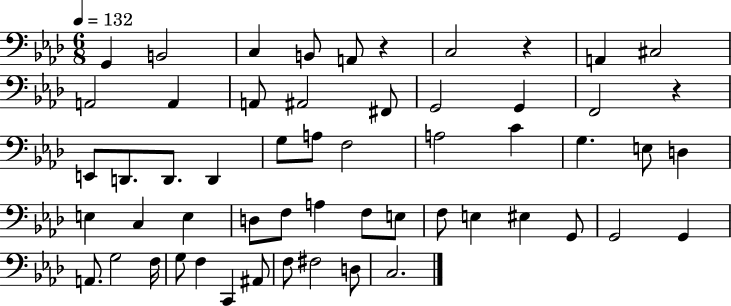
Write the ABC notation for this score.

X:1
T:
M:6/8
L:1/8
Q:1/4=132
K:Ab clef=bass
G,,2 =B,,4 | C,2 =B,, =A,, z2 | C,4 z2 | =A,,2 ^C,4 |
=A,,4 =A,,2 | =A,, ^A,,4 ^F,, | G,,4 G,,2 | F,,4 z2 |
=E,, =D,,3/2 =D,,3/2 =D,,2 | G, =A, F,4 | =A,4 C2 | G,3 =E, =D,2 |
=E,2 C,2 =E,2 | =D, F, =A,2 F, =E, | F, =E,2 ^E,2 G,, | G,,4 G,,2 |
=A,,3/2 G,4 F,/2 | G, F,2 C,,2 ^A,, | F, ^F,4 =D, | C,6 |]